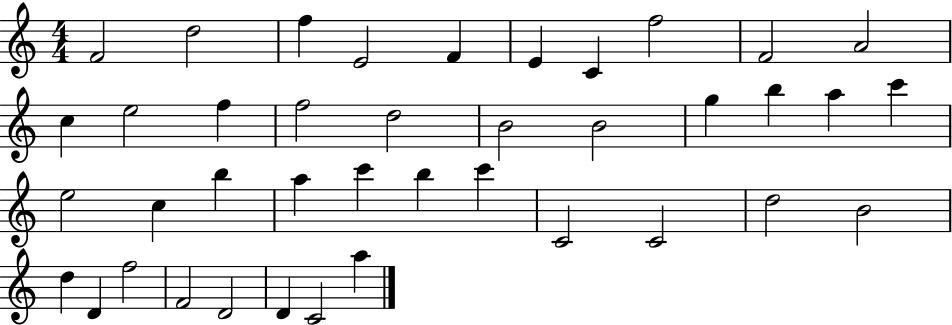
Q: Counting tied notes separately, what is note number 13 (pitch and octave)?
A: F5